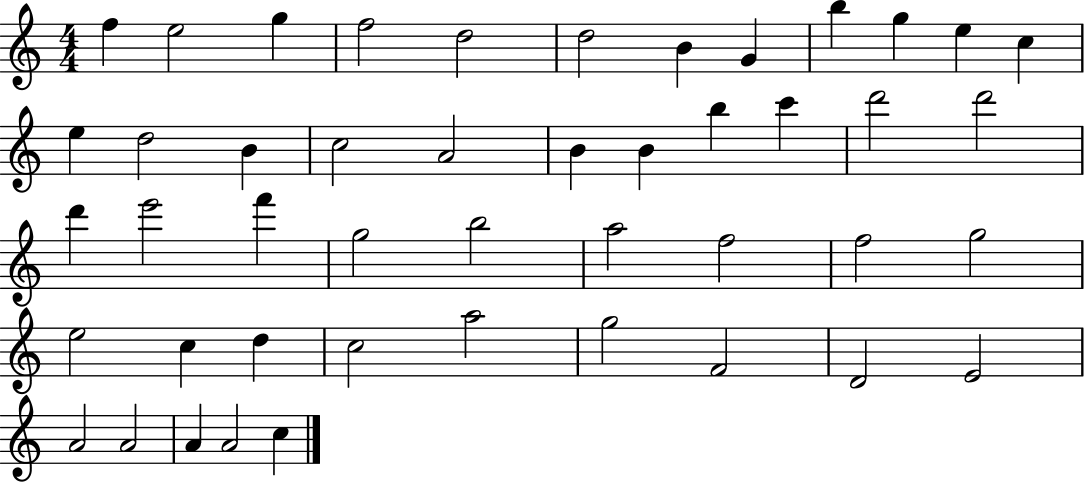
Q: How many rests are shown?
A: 0